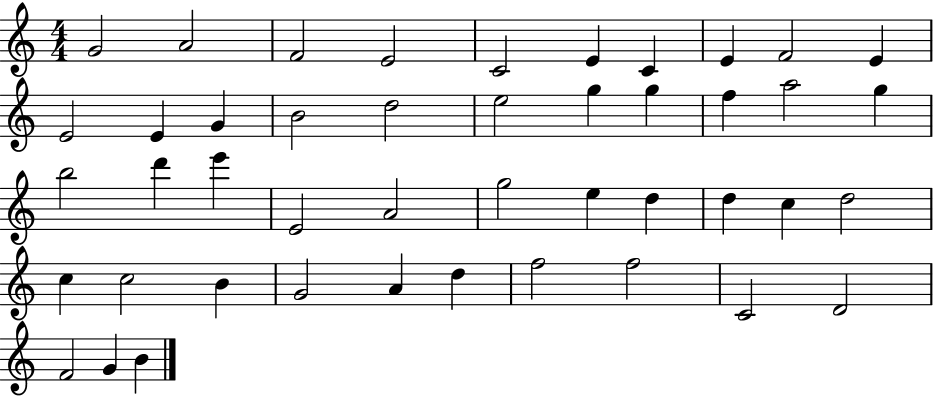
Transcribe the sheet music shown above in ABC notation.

X:1
T:
M:4/4
L:1/8
K:C
G4 A4 | F4 E4 | C4 E2 C2 | E2 F4 E2 |
E4 E2 G2 | B4 d4 | e4 g2 g2 | f2 a4 g2 |
b4 d'2 e'2 | E4 A4 | g4 e2 d2 | d2 c2 d4 |
c2 c4 B2 | G4 A2 d2 | f4 f4 | C4 D4 |
F4 G2 B2 |]